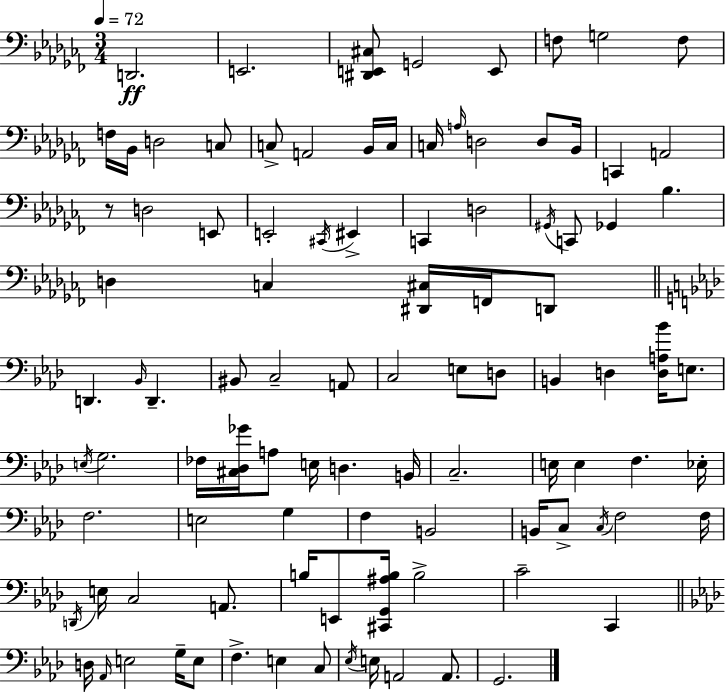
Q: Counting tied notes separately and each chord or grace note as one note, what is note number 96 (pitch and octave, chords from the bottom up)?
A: A2